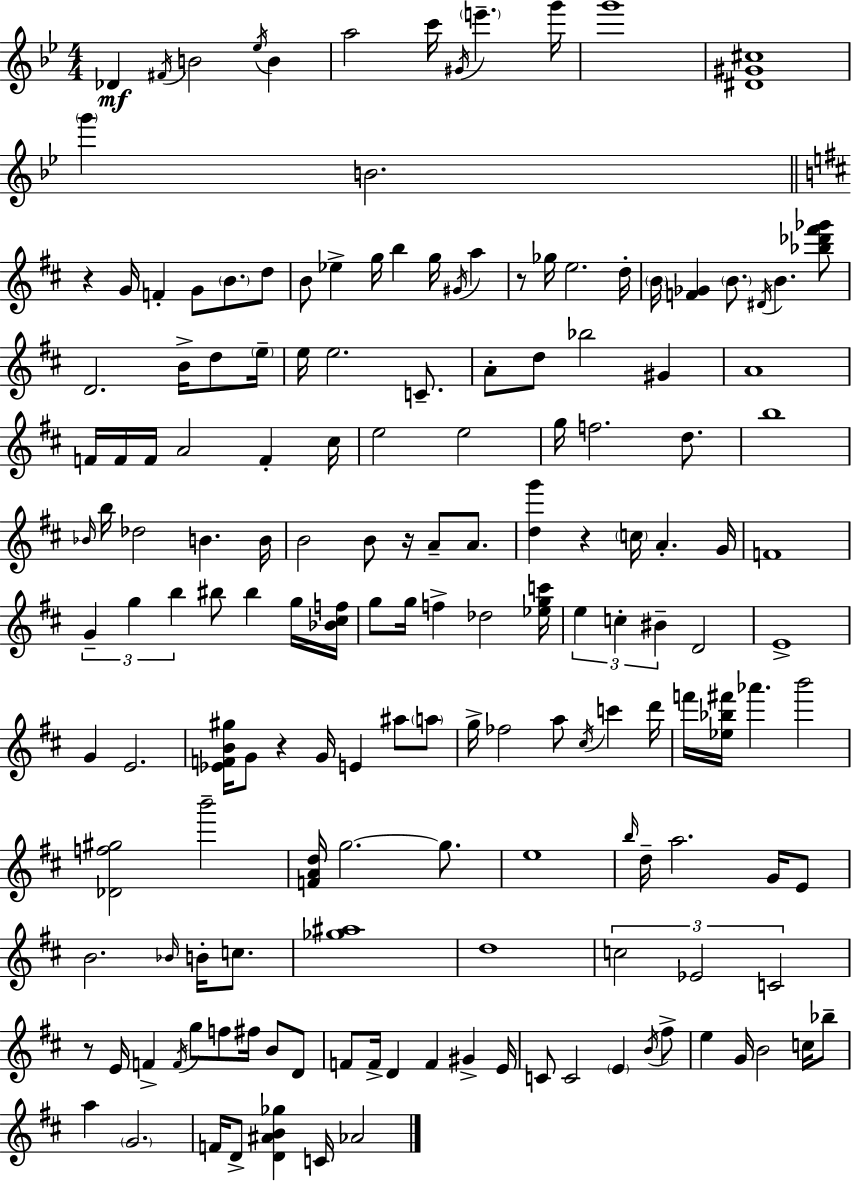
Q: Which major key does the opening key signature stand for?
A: Bb major